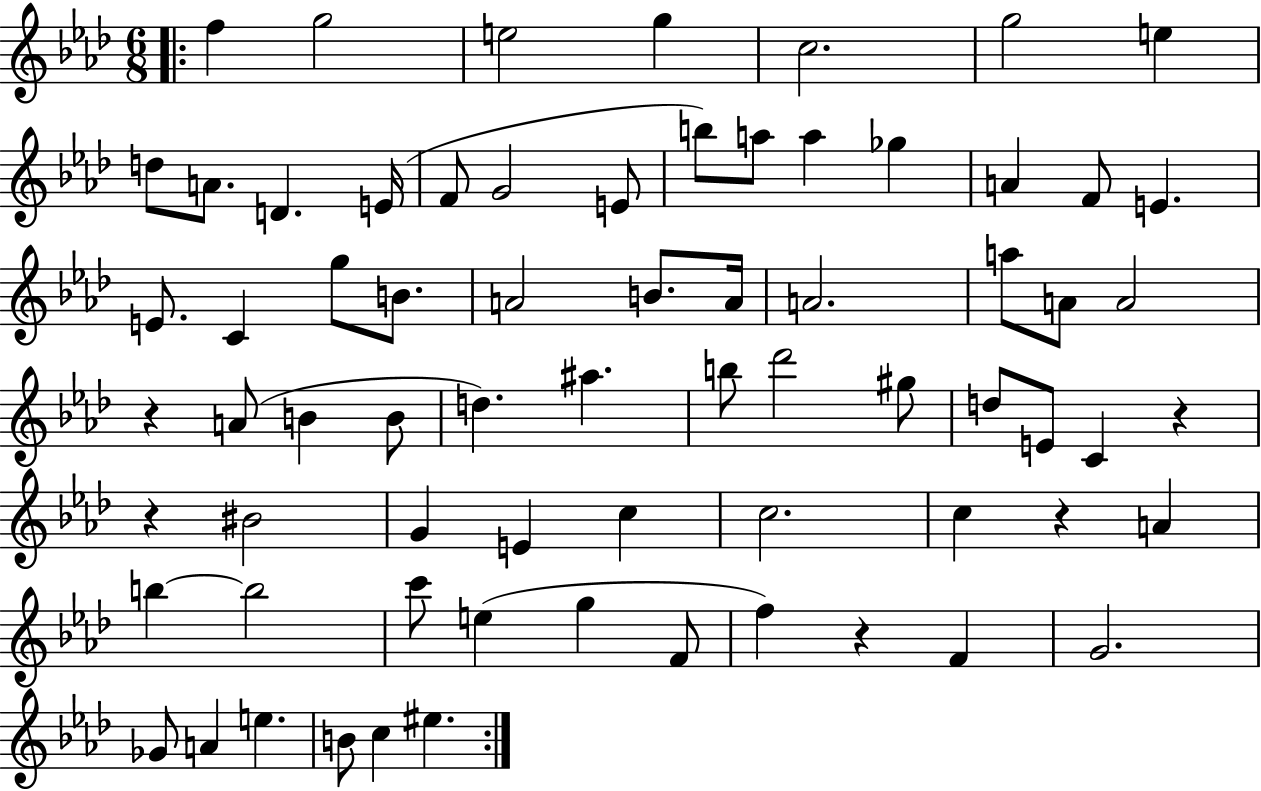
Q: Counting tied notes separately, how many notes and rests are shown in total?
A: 70